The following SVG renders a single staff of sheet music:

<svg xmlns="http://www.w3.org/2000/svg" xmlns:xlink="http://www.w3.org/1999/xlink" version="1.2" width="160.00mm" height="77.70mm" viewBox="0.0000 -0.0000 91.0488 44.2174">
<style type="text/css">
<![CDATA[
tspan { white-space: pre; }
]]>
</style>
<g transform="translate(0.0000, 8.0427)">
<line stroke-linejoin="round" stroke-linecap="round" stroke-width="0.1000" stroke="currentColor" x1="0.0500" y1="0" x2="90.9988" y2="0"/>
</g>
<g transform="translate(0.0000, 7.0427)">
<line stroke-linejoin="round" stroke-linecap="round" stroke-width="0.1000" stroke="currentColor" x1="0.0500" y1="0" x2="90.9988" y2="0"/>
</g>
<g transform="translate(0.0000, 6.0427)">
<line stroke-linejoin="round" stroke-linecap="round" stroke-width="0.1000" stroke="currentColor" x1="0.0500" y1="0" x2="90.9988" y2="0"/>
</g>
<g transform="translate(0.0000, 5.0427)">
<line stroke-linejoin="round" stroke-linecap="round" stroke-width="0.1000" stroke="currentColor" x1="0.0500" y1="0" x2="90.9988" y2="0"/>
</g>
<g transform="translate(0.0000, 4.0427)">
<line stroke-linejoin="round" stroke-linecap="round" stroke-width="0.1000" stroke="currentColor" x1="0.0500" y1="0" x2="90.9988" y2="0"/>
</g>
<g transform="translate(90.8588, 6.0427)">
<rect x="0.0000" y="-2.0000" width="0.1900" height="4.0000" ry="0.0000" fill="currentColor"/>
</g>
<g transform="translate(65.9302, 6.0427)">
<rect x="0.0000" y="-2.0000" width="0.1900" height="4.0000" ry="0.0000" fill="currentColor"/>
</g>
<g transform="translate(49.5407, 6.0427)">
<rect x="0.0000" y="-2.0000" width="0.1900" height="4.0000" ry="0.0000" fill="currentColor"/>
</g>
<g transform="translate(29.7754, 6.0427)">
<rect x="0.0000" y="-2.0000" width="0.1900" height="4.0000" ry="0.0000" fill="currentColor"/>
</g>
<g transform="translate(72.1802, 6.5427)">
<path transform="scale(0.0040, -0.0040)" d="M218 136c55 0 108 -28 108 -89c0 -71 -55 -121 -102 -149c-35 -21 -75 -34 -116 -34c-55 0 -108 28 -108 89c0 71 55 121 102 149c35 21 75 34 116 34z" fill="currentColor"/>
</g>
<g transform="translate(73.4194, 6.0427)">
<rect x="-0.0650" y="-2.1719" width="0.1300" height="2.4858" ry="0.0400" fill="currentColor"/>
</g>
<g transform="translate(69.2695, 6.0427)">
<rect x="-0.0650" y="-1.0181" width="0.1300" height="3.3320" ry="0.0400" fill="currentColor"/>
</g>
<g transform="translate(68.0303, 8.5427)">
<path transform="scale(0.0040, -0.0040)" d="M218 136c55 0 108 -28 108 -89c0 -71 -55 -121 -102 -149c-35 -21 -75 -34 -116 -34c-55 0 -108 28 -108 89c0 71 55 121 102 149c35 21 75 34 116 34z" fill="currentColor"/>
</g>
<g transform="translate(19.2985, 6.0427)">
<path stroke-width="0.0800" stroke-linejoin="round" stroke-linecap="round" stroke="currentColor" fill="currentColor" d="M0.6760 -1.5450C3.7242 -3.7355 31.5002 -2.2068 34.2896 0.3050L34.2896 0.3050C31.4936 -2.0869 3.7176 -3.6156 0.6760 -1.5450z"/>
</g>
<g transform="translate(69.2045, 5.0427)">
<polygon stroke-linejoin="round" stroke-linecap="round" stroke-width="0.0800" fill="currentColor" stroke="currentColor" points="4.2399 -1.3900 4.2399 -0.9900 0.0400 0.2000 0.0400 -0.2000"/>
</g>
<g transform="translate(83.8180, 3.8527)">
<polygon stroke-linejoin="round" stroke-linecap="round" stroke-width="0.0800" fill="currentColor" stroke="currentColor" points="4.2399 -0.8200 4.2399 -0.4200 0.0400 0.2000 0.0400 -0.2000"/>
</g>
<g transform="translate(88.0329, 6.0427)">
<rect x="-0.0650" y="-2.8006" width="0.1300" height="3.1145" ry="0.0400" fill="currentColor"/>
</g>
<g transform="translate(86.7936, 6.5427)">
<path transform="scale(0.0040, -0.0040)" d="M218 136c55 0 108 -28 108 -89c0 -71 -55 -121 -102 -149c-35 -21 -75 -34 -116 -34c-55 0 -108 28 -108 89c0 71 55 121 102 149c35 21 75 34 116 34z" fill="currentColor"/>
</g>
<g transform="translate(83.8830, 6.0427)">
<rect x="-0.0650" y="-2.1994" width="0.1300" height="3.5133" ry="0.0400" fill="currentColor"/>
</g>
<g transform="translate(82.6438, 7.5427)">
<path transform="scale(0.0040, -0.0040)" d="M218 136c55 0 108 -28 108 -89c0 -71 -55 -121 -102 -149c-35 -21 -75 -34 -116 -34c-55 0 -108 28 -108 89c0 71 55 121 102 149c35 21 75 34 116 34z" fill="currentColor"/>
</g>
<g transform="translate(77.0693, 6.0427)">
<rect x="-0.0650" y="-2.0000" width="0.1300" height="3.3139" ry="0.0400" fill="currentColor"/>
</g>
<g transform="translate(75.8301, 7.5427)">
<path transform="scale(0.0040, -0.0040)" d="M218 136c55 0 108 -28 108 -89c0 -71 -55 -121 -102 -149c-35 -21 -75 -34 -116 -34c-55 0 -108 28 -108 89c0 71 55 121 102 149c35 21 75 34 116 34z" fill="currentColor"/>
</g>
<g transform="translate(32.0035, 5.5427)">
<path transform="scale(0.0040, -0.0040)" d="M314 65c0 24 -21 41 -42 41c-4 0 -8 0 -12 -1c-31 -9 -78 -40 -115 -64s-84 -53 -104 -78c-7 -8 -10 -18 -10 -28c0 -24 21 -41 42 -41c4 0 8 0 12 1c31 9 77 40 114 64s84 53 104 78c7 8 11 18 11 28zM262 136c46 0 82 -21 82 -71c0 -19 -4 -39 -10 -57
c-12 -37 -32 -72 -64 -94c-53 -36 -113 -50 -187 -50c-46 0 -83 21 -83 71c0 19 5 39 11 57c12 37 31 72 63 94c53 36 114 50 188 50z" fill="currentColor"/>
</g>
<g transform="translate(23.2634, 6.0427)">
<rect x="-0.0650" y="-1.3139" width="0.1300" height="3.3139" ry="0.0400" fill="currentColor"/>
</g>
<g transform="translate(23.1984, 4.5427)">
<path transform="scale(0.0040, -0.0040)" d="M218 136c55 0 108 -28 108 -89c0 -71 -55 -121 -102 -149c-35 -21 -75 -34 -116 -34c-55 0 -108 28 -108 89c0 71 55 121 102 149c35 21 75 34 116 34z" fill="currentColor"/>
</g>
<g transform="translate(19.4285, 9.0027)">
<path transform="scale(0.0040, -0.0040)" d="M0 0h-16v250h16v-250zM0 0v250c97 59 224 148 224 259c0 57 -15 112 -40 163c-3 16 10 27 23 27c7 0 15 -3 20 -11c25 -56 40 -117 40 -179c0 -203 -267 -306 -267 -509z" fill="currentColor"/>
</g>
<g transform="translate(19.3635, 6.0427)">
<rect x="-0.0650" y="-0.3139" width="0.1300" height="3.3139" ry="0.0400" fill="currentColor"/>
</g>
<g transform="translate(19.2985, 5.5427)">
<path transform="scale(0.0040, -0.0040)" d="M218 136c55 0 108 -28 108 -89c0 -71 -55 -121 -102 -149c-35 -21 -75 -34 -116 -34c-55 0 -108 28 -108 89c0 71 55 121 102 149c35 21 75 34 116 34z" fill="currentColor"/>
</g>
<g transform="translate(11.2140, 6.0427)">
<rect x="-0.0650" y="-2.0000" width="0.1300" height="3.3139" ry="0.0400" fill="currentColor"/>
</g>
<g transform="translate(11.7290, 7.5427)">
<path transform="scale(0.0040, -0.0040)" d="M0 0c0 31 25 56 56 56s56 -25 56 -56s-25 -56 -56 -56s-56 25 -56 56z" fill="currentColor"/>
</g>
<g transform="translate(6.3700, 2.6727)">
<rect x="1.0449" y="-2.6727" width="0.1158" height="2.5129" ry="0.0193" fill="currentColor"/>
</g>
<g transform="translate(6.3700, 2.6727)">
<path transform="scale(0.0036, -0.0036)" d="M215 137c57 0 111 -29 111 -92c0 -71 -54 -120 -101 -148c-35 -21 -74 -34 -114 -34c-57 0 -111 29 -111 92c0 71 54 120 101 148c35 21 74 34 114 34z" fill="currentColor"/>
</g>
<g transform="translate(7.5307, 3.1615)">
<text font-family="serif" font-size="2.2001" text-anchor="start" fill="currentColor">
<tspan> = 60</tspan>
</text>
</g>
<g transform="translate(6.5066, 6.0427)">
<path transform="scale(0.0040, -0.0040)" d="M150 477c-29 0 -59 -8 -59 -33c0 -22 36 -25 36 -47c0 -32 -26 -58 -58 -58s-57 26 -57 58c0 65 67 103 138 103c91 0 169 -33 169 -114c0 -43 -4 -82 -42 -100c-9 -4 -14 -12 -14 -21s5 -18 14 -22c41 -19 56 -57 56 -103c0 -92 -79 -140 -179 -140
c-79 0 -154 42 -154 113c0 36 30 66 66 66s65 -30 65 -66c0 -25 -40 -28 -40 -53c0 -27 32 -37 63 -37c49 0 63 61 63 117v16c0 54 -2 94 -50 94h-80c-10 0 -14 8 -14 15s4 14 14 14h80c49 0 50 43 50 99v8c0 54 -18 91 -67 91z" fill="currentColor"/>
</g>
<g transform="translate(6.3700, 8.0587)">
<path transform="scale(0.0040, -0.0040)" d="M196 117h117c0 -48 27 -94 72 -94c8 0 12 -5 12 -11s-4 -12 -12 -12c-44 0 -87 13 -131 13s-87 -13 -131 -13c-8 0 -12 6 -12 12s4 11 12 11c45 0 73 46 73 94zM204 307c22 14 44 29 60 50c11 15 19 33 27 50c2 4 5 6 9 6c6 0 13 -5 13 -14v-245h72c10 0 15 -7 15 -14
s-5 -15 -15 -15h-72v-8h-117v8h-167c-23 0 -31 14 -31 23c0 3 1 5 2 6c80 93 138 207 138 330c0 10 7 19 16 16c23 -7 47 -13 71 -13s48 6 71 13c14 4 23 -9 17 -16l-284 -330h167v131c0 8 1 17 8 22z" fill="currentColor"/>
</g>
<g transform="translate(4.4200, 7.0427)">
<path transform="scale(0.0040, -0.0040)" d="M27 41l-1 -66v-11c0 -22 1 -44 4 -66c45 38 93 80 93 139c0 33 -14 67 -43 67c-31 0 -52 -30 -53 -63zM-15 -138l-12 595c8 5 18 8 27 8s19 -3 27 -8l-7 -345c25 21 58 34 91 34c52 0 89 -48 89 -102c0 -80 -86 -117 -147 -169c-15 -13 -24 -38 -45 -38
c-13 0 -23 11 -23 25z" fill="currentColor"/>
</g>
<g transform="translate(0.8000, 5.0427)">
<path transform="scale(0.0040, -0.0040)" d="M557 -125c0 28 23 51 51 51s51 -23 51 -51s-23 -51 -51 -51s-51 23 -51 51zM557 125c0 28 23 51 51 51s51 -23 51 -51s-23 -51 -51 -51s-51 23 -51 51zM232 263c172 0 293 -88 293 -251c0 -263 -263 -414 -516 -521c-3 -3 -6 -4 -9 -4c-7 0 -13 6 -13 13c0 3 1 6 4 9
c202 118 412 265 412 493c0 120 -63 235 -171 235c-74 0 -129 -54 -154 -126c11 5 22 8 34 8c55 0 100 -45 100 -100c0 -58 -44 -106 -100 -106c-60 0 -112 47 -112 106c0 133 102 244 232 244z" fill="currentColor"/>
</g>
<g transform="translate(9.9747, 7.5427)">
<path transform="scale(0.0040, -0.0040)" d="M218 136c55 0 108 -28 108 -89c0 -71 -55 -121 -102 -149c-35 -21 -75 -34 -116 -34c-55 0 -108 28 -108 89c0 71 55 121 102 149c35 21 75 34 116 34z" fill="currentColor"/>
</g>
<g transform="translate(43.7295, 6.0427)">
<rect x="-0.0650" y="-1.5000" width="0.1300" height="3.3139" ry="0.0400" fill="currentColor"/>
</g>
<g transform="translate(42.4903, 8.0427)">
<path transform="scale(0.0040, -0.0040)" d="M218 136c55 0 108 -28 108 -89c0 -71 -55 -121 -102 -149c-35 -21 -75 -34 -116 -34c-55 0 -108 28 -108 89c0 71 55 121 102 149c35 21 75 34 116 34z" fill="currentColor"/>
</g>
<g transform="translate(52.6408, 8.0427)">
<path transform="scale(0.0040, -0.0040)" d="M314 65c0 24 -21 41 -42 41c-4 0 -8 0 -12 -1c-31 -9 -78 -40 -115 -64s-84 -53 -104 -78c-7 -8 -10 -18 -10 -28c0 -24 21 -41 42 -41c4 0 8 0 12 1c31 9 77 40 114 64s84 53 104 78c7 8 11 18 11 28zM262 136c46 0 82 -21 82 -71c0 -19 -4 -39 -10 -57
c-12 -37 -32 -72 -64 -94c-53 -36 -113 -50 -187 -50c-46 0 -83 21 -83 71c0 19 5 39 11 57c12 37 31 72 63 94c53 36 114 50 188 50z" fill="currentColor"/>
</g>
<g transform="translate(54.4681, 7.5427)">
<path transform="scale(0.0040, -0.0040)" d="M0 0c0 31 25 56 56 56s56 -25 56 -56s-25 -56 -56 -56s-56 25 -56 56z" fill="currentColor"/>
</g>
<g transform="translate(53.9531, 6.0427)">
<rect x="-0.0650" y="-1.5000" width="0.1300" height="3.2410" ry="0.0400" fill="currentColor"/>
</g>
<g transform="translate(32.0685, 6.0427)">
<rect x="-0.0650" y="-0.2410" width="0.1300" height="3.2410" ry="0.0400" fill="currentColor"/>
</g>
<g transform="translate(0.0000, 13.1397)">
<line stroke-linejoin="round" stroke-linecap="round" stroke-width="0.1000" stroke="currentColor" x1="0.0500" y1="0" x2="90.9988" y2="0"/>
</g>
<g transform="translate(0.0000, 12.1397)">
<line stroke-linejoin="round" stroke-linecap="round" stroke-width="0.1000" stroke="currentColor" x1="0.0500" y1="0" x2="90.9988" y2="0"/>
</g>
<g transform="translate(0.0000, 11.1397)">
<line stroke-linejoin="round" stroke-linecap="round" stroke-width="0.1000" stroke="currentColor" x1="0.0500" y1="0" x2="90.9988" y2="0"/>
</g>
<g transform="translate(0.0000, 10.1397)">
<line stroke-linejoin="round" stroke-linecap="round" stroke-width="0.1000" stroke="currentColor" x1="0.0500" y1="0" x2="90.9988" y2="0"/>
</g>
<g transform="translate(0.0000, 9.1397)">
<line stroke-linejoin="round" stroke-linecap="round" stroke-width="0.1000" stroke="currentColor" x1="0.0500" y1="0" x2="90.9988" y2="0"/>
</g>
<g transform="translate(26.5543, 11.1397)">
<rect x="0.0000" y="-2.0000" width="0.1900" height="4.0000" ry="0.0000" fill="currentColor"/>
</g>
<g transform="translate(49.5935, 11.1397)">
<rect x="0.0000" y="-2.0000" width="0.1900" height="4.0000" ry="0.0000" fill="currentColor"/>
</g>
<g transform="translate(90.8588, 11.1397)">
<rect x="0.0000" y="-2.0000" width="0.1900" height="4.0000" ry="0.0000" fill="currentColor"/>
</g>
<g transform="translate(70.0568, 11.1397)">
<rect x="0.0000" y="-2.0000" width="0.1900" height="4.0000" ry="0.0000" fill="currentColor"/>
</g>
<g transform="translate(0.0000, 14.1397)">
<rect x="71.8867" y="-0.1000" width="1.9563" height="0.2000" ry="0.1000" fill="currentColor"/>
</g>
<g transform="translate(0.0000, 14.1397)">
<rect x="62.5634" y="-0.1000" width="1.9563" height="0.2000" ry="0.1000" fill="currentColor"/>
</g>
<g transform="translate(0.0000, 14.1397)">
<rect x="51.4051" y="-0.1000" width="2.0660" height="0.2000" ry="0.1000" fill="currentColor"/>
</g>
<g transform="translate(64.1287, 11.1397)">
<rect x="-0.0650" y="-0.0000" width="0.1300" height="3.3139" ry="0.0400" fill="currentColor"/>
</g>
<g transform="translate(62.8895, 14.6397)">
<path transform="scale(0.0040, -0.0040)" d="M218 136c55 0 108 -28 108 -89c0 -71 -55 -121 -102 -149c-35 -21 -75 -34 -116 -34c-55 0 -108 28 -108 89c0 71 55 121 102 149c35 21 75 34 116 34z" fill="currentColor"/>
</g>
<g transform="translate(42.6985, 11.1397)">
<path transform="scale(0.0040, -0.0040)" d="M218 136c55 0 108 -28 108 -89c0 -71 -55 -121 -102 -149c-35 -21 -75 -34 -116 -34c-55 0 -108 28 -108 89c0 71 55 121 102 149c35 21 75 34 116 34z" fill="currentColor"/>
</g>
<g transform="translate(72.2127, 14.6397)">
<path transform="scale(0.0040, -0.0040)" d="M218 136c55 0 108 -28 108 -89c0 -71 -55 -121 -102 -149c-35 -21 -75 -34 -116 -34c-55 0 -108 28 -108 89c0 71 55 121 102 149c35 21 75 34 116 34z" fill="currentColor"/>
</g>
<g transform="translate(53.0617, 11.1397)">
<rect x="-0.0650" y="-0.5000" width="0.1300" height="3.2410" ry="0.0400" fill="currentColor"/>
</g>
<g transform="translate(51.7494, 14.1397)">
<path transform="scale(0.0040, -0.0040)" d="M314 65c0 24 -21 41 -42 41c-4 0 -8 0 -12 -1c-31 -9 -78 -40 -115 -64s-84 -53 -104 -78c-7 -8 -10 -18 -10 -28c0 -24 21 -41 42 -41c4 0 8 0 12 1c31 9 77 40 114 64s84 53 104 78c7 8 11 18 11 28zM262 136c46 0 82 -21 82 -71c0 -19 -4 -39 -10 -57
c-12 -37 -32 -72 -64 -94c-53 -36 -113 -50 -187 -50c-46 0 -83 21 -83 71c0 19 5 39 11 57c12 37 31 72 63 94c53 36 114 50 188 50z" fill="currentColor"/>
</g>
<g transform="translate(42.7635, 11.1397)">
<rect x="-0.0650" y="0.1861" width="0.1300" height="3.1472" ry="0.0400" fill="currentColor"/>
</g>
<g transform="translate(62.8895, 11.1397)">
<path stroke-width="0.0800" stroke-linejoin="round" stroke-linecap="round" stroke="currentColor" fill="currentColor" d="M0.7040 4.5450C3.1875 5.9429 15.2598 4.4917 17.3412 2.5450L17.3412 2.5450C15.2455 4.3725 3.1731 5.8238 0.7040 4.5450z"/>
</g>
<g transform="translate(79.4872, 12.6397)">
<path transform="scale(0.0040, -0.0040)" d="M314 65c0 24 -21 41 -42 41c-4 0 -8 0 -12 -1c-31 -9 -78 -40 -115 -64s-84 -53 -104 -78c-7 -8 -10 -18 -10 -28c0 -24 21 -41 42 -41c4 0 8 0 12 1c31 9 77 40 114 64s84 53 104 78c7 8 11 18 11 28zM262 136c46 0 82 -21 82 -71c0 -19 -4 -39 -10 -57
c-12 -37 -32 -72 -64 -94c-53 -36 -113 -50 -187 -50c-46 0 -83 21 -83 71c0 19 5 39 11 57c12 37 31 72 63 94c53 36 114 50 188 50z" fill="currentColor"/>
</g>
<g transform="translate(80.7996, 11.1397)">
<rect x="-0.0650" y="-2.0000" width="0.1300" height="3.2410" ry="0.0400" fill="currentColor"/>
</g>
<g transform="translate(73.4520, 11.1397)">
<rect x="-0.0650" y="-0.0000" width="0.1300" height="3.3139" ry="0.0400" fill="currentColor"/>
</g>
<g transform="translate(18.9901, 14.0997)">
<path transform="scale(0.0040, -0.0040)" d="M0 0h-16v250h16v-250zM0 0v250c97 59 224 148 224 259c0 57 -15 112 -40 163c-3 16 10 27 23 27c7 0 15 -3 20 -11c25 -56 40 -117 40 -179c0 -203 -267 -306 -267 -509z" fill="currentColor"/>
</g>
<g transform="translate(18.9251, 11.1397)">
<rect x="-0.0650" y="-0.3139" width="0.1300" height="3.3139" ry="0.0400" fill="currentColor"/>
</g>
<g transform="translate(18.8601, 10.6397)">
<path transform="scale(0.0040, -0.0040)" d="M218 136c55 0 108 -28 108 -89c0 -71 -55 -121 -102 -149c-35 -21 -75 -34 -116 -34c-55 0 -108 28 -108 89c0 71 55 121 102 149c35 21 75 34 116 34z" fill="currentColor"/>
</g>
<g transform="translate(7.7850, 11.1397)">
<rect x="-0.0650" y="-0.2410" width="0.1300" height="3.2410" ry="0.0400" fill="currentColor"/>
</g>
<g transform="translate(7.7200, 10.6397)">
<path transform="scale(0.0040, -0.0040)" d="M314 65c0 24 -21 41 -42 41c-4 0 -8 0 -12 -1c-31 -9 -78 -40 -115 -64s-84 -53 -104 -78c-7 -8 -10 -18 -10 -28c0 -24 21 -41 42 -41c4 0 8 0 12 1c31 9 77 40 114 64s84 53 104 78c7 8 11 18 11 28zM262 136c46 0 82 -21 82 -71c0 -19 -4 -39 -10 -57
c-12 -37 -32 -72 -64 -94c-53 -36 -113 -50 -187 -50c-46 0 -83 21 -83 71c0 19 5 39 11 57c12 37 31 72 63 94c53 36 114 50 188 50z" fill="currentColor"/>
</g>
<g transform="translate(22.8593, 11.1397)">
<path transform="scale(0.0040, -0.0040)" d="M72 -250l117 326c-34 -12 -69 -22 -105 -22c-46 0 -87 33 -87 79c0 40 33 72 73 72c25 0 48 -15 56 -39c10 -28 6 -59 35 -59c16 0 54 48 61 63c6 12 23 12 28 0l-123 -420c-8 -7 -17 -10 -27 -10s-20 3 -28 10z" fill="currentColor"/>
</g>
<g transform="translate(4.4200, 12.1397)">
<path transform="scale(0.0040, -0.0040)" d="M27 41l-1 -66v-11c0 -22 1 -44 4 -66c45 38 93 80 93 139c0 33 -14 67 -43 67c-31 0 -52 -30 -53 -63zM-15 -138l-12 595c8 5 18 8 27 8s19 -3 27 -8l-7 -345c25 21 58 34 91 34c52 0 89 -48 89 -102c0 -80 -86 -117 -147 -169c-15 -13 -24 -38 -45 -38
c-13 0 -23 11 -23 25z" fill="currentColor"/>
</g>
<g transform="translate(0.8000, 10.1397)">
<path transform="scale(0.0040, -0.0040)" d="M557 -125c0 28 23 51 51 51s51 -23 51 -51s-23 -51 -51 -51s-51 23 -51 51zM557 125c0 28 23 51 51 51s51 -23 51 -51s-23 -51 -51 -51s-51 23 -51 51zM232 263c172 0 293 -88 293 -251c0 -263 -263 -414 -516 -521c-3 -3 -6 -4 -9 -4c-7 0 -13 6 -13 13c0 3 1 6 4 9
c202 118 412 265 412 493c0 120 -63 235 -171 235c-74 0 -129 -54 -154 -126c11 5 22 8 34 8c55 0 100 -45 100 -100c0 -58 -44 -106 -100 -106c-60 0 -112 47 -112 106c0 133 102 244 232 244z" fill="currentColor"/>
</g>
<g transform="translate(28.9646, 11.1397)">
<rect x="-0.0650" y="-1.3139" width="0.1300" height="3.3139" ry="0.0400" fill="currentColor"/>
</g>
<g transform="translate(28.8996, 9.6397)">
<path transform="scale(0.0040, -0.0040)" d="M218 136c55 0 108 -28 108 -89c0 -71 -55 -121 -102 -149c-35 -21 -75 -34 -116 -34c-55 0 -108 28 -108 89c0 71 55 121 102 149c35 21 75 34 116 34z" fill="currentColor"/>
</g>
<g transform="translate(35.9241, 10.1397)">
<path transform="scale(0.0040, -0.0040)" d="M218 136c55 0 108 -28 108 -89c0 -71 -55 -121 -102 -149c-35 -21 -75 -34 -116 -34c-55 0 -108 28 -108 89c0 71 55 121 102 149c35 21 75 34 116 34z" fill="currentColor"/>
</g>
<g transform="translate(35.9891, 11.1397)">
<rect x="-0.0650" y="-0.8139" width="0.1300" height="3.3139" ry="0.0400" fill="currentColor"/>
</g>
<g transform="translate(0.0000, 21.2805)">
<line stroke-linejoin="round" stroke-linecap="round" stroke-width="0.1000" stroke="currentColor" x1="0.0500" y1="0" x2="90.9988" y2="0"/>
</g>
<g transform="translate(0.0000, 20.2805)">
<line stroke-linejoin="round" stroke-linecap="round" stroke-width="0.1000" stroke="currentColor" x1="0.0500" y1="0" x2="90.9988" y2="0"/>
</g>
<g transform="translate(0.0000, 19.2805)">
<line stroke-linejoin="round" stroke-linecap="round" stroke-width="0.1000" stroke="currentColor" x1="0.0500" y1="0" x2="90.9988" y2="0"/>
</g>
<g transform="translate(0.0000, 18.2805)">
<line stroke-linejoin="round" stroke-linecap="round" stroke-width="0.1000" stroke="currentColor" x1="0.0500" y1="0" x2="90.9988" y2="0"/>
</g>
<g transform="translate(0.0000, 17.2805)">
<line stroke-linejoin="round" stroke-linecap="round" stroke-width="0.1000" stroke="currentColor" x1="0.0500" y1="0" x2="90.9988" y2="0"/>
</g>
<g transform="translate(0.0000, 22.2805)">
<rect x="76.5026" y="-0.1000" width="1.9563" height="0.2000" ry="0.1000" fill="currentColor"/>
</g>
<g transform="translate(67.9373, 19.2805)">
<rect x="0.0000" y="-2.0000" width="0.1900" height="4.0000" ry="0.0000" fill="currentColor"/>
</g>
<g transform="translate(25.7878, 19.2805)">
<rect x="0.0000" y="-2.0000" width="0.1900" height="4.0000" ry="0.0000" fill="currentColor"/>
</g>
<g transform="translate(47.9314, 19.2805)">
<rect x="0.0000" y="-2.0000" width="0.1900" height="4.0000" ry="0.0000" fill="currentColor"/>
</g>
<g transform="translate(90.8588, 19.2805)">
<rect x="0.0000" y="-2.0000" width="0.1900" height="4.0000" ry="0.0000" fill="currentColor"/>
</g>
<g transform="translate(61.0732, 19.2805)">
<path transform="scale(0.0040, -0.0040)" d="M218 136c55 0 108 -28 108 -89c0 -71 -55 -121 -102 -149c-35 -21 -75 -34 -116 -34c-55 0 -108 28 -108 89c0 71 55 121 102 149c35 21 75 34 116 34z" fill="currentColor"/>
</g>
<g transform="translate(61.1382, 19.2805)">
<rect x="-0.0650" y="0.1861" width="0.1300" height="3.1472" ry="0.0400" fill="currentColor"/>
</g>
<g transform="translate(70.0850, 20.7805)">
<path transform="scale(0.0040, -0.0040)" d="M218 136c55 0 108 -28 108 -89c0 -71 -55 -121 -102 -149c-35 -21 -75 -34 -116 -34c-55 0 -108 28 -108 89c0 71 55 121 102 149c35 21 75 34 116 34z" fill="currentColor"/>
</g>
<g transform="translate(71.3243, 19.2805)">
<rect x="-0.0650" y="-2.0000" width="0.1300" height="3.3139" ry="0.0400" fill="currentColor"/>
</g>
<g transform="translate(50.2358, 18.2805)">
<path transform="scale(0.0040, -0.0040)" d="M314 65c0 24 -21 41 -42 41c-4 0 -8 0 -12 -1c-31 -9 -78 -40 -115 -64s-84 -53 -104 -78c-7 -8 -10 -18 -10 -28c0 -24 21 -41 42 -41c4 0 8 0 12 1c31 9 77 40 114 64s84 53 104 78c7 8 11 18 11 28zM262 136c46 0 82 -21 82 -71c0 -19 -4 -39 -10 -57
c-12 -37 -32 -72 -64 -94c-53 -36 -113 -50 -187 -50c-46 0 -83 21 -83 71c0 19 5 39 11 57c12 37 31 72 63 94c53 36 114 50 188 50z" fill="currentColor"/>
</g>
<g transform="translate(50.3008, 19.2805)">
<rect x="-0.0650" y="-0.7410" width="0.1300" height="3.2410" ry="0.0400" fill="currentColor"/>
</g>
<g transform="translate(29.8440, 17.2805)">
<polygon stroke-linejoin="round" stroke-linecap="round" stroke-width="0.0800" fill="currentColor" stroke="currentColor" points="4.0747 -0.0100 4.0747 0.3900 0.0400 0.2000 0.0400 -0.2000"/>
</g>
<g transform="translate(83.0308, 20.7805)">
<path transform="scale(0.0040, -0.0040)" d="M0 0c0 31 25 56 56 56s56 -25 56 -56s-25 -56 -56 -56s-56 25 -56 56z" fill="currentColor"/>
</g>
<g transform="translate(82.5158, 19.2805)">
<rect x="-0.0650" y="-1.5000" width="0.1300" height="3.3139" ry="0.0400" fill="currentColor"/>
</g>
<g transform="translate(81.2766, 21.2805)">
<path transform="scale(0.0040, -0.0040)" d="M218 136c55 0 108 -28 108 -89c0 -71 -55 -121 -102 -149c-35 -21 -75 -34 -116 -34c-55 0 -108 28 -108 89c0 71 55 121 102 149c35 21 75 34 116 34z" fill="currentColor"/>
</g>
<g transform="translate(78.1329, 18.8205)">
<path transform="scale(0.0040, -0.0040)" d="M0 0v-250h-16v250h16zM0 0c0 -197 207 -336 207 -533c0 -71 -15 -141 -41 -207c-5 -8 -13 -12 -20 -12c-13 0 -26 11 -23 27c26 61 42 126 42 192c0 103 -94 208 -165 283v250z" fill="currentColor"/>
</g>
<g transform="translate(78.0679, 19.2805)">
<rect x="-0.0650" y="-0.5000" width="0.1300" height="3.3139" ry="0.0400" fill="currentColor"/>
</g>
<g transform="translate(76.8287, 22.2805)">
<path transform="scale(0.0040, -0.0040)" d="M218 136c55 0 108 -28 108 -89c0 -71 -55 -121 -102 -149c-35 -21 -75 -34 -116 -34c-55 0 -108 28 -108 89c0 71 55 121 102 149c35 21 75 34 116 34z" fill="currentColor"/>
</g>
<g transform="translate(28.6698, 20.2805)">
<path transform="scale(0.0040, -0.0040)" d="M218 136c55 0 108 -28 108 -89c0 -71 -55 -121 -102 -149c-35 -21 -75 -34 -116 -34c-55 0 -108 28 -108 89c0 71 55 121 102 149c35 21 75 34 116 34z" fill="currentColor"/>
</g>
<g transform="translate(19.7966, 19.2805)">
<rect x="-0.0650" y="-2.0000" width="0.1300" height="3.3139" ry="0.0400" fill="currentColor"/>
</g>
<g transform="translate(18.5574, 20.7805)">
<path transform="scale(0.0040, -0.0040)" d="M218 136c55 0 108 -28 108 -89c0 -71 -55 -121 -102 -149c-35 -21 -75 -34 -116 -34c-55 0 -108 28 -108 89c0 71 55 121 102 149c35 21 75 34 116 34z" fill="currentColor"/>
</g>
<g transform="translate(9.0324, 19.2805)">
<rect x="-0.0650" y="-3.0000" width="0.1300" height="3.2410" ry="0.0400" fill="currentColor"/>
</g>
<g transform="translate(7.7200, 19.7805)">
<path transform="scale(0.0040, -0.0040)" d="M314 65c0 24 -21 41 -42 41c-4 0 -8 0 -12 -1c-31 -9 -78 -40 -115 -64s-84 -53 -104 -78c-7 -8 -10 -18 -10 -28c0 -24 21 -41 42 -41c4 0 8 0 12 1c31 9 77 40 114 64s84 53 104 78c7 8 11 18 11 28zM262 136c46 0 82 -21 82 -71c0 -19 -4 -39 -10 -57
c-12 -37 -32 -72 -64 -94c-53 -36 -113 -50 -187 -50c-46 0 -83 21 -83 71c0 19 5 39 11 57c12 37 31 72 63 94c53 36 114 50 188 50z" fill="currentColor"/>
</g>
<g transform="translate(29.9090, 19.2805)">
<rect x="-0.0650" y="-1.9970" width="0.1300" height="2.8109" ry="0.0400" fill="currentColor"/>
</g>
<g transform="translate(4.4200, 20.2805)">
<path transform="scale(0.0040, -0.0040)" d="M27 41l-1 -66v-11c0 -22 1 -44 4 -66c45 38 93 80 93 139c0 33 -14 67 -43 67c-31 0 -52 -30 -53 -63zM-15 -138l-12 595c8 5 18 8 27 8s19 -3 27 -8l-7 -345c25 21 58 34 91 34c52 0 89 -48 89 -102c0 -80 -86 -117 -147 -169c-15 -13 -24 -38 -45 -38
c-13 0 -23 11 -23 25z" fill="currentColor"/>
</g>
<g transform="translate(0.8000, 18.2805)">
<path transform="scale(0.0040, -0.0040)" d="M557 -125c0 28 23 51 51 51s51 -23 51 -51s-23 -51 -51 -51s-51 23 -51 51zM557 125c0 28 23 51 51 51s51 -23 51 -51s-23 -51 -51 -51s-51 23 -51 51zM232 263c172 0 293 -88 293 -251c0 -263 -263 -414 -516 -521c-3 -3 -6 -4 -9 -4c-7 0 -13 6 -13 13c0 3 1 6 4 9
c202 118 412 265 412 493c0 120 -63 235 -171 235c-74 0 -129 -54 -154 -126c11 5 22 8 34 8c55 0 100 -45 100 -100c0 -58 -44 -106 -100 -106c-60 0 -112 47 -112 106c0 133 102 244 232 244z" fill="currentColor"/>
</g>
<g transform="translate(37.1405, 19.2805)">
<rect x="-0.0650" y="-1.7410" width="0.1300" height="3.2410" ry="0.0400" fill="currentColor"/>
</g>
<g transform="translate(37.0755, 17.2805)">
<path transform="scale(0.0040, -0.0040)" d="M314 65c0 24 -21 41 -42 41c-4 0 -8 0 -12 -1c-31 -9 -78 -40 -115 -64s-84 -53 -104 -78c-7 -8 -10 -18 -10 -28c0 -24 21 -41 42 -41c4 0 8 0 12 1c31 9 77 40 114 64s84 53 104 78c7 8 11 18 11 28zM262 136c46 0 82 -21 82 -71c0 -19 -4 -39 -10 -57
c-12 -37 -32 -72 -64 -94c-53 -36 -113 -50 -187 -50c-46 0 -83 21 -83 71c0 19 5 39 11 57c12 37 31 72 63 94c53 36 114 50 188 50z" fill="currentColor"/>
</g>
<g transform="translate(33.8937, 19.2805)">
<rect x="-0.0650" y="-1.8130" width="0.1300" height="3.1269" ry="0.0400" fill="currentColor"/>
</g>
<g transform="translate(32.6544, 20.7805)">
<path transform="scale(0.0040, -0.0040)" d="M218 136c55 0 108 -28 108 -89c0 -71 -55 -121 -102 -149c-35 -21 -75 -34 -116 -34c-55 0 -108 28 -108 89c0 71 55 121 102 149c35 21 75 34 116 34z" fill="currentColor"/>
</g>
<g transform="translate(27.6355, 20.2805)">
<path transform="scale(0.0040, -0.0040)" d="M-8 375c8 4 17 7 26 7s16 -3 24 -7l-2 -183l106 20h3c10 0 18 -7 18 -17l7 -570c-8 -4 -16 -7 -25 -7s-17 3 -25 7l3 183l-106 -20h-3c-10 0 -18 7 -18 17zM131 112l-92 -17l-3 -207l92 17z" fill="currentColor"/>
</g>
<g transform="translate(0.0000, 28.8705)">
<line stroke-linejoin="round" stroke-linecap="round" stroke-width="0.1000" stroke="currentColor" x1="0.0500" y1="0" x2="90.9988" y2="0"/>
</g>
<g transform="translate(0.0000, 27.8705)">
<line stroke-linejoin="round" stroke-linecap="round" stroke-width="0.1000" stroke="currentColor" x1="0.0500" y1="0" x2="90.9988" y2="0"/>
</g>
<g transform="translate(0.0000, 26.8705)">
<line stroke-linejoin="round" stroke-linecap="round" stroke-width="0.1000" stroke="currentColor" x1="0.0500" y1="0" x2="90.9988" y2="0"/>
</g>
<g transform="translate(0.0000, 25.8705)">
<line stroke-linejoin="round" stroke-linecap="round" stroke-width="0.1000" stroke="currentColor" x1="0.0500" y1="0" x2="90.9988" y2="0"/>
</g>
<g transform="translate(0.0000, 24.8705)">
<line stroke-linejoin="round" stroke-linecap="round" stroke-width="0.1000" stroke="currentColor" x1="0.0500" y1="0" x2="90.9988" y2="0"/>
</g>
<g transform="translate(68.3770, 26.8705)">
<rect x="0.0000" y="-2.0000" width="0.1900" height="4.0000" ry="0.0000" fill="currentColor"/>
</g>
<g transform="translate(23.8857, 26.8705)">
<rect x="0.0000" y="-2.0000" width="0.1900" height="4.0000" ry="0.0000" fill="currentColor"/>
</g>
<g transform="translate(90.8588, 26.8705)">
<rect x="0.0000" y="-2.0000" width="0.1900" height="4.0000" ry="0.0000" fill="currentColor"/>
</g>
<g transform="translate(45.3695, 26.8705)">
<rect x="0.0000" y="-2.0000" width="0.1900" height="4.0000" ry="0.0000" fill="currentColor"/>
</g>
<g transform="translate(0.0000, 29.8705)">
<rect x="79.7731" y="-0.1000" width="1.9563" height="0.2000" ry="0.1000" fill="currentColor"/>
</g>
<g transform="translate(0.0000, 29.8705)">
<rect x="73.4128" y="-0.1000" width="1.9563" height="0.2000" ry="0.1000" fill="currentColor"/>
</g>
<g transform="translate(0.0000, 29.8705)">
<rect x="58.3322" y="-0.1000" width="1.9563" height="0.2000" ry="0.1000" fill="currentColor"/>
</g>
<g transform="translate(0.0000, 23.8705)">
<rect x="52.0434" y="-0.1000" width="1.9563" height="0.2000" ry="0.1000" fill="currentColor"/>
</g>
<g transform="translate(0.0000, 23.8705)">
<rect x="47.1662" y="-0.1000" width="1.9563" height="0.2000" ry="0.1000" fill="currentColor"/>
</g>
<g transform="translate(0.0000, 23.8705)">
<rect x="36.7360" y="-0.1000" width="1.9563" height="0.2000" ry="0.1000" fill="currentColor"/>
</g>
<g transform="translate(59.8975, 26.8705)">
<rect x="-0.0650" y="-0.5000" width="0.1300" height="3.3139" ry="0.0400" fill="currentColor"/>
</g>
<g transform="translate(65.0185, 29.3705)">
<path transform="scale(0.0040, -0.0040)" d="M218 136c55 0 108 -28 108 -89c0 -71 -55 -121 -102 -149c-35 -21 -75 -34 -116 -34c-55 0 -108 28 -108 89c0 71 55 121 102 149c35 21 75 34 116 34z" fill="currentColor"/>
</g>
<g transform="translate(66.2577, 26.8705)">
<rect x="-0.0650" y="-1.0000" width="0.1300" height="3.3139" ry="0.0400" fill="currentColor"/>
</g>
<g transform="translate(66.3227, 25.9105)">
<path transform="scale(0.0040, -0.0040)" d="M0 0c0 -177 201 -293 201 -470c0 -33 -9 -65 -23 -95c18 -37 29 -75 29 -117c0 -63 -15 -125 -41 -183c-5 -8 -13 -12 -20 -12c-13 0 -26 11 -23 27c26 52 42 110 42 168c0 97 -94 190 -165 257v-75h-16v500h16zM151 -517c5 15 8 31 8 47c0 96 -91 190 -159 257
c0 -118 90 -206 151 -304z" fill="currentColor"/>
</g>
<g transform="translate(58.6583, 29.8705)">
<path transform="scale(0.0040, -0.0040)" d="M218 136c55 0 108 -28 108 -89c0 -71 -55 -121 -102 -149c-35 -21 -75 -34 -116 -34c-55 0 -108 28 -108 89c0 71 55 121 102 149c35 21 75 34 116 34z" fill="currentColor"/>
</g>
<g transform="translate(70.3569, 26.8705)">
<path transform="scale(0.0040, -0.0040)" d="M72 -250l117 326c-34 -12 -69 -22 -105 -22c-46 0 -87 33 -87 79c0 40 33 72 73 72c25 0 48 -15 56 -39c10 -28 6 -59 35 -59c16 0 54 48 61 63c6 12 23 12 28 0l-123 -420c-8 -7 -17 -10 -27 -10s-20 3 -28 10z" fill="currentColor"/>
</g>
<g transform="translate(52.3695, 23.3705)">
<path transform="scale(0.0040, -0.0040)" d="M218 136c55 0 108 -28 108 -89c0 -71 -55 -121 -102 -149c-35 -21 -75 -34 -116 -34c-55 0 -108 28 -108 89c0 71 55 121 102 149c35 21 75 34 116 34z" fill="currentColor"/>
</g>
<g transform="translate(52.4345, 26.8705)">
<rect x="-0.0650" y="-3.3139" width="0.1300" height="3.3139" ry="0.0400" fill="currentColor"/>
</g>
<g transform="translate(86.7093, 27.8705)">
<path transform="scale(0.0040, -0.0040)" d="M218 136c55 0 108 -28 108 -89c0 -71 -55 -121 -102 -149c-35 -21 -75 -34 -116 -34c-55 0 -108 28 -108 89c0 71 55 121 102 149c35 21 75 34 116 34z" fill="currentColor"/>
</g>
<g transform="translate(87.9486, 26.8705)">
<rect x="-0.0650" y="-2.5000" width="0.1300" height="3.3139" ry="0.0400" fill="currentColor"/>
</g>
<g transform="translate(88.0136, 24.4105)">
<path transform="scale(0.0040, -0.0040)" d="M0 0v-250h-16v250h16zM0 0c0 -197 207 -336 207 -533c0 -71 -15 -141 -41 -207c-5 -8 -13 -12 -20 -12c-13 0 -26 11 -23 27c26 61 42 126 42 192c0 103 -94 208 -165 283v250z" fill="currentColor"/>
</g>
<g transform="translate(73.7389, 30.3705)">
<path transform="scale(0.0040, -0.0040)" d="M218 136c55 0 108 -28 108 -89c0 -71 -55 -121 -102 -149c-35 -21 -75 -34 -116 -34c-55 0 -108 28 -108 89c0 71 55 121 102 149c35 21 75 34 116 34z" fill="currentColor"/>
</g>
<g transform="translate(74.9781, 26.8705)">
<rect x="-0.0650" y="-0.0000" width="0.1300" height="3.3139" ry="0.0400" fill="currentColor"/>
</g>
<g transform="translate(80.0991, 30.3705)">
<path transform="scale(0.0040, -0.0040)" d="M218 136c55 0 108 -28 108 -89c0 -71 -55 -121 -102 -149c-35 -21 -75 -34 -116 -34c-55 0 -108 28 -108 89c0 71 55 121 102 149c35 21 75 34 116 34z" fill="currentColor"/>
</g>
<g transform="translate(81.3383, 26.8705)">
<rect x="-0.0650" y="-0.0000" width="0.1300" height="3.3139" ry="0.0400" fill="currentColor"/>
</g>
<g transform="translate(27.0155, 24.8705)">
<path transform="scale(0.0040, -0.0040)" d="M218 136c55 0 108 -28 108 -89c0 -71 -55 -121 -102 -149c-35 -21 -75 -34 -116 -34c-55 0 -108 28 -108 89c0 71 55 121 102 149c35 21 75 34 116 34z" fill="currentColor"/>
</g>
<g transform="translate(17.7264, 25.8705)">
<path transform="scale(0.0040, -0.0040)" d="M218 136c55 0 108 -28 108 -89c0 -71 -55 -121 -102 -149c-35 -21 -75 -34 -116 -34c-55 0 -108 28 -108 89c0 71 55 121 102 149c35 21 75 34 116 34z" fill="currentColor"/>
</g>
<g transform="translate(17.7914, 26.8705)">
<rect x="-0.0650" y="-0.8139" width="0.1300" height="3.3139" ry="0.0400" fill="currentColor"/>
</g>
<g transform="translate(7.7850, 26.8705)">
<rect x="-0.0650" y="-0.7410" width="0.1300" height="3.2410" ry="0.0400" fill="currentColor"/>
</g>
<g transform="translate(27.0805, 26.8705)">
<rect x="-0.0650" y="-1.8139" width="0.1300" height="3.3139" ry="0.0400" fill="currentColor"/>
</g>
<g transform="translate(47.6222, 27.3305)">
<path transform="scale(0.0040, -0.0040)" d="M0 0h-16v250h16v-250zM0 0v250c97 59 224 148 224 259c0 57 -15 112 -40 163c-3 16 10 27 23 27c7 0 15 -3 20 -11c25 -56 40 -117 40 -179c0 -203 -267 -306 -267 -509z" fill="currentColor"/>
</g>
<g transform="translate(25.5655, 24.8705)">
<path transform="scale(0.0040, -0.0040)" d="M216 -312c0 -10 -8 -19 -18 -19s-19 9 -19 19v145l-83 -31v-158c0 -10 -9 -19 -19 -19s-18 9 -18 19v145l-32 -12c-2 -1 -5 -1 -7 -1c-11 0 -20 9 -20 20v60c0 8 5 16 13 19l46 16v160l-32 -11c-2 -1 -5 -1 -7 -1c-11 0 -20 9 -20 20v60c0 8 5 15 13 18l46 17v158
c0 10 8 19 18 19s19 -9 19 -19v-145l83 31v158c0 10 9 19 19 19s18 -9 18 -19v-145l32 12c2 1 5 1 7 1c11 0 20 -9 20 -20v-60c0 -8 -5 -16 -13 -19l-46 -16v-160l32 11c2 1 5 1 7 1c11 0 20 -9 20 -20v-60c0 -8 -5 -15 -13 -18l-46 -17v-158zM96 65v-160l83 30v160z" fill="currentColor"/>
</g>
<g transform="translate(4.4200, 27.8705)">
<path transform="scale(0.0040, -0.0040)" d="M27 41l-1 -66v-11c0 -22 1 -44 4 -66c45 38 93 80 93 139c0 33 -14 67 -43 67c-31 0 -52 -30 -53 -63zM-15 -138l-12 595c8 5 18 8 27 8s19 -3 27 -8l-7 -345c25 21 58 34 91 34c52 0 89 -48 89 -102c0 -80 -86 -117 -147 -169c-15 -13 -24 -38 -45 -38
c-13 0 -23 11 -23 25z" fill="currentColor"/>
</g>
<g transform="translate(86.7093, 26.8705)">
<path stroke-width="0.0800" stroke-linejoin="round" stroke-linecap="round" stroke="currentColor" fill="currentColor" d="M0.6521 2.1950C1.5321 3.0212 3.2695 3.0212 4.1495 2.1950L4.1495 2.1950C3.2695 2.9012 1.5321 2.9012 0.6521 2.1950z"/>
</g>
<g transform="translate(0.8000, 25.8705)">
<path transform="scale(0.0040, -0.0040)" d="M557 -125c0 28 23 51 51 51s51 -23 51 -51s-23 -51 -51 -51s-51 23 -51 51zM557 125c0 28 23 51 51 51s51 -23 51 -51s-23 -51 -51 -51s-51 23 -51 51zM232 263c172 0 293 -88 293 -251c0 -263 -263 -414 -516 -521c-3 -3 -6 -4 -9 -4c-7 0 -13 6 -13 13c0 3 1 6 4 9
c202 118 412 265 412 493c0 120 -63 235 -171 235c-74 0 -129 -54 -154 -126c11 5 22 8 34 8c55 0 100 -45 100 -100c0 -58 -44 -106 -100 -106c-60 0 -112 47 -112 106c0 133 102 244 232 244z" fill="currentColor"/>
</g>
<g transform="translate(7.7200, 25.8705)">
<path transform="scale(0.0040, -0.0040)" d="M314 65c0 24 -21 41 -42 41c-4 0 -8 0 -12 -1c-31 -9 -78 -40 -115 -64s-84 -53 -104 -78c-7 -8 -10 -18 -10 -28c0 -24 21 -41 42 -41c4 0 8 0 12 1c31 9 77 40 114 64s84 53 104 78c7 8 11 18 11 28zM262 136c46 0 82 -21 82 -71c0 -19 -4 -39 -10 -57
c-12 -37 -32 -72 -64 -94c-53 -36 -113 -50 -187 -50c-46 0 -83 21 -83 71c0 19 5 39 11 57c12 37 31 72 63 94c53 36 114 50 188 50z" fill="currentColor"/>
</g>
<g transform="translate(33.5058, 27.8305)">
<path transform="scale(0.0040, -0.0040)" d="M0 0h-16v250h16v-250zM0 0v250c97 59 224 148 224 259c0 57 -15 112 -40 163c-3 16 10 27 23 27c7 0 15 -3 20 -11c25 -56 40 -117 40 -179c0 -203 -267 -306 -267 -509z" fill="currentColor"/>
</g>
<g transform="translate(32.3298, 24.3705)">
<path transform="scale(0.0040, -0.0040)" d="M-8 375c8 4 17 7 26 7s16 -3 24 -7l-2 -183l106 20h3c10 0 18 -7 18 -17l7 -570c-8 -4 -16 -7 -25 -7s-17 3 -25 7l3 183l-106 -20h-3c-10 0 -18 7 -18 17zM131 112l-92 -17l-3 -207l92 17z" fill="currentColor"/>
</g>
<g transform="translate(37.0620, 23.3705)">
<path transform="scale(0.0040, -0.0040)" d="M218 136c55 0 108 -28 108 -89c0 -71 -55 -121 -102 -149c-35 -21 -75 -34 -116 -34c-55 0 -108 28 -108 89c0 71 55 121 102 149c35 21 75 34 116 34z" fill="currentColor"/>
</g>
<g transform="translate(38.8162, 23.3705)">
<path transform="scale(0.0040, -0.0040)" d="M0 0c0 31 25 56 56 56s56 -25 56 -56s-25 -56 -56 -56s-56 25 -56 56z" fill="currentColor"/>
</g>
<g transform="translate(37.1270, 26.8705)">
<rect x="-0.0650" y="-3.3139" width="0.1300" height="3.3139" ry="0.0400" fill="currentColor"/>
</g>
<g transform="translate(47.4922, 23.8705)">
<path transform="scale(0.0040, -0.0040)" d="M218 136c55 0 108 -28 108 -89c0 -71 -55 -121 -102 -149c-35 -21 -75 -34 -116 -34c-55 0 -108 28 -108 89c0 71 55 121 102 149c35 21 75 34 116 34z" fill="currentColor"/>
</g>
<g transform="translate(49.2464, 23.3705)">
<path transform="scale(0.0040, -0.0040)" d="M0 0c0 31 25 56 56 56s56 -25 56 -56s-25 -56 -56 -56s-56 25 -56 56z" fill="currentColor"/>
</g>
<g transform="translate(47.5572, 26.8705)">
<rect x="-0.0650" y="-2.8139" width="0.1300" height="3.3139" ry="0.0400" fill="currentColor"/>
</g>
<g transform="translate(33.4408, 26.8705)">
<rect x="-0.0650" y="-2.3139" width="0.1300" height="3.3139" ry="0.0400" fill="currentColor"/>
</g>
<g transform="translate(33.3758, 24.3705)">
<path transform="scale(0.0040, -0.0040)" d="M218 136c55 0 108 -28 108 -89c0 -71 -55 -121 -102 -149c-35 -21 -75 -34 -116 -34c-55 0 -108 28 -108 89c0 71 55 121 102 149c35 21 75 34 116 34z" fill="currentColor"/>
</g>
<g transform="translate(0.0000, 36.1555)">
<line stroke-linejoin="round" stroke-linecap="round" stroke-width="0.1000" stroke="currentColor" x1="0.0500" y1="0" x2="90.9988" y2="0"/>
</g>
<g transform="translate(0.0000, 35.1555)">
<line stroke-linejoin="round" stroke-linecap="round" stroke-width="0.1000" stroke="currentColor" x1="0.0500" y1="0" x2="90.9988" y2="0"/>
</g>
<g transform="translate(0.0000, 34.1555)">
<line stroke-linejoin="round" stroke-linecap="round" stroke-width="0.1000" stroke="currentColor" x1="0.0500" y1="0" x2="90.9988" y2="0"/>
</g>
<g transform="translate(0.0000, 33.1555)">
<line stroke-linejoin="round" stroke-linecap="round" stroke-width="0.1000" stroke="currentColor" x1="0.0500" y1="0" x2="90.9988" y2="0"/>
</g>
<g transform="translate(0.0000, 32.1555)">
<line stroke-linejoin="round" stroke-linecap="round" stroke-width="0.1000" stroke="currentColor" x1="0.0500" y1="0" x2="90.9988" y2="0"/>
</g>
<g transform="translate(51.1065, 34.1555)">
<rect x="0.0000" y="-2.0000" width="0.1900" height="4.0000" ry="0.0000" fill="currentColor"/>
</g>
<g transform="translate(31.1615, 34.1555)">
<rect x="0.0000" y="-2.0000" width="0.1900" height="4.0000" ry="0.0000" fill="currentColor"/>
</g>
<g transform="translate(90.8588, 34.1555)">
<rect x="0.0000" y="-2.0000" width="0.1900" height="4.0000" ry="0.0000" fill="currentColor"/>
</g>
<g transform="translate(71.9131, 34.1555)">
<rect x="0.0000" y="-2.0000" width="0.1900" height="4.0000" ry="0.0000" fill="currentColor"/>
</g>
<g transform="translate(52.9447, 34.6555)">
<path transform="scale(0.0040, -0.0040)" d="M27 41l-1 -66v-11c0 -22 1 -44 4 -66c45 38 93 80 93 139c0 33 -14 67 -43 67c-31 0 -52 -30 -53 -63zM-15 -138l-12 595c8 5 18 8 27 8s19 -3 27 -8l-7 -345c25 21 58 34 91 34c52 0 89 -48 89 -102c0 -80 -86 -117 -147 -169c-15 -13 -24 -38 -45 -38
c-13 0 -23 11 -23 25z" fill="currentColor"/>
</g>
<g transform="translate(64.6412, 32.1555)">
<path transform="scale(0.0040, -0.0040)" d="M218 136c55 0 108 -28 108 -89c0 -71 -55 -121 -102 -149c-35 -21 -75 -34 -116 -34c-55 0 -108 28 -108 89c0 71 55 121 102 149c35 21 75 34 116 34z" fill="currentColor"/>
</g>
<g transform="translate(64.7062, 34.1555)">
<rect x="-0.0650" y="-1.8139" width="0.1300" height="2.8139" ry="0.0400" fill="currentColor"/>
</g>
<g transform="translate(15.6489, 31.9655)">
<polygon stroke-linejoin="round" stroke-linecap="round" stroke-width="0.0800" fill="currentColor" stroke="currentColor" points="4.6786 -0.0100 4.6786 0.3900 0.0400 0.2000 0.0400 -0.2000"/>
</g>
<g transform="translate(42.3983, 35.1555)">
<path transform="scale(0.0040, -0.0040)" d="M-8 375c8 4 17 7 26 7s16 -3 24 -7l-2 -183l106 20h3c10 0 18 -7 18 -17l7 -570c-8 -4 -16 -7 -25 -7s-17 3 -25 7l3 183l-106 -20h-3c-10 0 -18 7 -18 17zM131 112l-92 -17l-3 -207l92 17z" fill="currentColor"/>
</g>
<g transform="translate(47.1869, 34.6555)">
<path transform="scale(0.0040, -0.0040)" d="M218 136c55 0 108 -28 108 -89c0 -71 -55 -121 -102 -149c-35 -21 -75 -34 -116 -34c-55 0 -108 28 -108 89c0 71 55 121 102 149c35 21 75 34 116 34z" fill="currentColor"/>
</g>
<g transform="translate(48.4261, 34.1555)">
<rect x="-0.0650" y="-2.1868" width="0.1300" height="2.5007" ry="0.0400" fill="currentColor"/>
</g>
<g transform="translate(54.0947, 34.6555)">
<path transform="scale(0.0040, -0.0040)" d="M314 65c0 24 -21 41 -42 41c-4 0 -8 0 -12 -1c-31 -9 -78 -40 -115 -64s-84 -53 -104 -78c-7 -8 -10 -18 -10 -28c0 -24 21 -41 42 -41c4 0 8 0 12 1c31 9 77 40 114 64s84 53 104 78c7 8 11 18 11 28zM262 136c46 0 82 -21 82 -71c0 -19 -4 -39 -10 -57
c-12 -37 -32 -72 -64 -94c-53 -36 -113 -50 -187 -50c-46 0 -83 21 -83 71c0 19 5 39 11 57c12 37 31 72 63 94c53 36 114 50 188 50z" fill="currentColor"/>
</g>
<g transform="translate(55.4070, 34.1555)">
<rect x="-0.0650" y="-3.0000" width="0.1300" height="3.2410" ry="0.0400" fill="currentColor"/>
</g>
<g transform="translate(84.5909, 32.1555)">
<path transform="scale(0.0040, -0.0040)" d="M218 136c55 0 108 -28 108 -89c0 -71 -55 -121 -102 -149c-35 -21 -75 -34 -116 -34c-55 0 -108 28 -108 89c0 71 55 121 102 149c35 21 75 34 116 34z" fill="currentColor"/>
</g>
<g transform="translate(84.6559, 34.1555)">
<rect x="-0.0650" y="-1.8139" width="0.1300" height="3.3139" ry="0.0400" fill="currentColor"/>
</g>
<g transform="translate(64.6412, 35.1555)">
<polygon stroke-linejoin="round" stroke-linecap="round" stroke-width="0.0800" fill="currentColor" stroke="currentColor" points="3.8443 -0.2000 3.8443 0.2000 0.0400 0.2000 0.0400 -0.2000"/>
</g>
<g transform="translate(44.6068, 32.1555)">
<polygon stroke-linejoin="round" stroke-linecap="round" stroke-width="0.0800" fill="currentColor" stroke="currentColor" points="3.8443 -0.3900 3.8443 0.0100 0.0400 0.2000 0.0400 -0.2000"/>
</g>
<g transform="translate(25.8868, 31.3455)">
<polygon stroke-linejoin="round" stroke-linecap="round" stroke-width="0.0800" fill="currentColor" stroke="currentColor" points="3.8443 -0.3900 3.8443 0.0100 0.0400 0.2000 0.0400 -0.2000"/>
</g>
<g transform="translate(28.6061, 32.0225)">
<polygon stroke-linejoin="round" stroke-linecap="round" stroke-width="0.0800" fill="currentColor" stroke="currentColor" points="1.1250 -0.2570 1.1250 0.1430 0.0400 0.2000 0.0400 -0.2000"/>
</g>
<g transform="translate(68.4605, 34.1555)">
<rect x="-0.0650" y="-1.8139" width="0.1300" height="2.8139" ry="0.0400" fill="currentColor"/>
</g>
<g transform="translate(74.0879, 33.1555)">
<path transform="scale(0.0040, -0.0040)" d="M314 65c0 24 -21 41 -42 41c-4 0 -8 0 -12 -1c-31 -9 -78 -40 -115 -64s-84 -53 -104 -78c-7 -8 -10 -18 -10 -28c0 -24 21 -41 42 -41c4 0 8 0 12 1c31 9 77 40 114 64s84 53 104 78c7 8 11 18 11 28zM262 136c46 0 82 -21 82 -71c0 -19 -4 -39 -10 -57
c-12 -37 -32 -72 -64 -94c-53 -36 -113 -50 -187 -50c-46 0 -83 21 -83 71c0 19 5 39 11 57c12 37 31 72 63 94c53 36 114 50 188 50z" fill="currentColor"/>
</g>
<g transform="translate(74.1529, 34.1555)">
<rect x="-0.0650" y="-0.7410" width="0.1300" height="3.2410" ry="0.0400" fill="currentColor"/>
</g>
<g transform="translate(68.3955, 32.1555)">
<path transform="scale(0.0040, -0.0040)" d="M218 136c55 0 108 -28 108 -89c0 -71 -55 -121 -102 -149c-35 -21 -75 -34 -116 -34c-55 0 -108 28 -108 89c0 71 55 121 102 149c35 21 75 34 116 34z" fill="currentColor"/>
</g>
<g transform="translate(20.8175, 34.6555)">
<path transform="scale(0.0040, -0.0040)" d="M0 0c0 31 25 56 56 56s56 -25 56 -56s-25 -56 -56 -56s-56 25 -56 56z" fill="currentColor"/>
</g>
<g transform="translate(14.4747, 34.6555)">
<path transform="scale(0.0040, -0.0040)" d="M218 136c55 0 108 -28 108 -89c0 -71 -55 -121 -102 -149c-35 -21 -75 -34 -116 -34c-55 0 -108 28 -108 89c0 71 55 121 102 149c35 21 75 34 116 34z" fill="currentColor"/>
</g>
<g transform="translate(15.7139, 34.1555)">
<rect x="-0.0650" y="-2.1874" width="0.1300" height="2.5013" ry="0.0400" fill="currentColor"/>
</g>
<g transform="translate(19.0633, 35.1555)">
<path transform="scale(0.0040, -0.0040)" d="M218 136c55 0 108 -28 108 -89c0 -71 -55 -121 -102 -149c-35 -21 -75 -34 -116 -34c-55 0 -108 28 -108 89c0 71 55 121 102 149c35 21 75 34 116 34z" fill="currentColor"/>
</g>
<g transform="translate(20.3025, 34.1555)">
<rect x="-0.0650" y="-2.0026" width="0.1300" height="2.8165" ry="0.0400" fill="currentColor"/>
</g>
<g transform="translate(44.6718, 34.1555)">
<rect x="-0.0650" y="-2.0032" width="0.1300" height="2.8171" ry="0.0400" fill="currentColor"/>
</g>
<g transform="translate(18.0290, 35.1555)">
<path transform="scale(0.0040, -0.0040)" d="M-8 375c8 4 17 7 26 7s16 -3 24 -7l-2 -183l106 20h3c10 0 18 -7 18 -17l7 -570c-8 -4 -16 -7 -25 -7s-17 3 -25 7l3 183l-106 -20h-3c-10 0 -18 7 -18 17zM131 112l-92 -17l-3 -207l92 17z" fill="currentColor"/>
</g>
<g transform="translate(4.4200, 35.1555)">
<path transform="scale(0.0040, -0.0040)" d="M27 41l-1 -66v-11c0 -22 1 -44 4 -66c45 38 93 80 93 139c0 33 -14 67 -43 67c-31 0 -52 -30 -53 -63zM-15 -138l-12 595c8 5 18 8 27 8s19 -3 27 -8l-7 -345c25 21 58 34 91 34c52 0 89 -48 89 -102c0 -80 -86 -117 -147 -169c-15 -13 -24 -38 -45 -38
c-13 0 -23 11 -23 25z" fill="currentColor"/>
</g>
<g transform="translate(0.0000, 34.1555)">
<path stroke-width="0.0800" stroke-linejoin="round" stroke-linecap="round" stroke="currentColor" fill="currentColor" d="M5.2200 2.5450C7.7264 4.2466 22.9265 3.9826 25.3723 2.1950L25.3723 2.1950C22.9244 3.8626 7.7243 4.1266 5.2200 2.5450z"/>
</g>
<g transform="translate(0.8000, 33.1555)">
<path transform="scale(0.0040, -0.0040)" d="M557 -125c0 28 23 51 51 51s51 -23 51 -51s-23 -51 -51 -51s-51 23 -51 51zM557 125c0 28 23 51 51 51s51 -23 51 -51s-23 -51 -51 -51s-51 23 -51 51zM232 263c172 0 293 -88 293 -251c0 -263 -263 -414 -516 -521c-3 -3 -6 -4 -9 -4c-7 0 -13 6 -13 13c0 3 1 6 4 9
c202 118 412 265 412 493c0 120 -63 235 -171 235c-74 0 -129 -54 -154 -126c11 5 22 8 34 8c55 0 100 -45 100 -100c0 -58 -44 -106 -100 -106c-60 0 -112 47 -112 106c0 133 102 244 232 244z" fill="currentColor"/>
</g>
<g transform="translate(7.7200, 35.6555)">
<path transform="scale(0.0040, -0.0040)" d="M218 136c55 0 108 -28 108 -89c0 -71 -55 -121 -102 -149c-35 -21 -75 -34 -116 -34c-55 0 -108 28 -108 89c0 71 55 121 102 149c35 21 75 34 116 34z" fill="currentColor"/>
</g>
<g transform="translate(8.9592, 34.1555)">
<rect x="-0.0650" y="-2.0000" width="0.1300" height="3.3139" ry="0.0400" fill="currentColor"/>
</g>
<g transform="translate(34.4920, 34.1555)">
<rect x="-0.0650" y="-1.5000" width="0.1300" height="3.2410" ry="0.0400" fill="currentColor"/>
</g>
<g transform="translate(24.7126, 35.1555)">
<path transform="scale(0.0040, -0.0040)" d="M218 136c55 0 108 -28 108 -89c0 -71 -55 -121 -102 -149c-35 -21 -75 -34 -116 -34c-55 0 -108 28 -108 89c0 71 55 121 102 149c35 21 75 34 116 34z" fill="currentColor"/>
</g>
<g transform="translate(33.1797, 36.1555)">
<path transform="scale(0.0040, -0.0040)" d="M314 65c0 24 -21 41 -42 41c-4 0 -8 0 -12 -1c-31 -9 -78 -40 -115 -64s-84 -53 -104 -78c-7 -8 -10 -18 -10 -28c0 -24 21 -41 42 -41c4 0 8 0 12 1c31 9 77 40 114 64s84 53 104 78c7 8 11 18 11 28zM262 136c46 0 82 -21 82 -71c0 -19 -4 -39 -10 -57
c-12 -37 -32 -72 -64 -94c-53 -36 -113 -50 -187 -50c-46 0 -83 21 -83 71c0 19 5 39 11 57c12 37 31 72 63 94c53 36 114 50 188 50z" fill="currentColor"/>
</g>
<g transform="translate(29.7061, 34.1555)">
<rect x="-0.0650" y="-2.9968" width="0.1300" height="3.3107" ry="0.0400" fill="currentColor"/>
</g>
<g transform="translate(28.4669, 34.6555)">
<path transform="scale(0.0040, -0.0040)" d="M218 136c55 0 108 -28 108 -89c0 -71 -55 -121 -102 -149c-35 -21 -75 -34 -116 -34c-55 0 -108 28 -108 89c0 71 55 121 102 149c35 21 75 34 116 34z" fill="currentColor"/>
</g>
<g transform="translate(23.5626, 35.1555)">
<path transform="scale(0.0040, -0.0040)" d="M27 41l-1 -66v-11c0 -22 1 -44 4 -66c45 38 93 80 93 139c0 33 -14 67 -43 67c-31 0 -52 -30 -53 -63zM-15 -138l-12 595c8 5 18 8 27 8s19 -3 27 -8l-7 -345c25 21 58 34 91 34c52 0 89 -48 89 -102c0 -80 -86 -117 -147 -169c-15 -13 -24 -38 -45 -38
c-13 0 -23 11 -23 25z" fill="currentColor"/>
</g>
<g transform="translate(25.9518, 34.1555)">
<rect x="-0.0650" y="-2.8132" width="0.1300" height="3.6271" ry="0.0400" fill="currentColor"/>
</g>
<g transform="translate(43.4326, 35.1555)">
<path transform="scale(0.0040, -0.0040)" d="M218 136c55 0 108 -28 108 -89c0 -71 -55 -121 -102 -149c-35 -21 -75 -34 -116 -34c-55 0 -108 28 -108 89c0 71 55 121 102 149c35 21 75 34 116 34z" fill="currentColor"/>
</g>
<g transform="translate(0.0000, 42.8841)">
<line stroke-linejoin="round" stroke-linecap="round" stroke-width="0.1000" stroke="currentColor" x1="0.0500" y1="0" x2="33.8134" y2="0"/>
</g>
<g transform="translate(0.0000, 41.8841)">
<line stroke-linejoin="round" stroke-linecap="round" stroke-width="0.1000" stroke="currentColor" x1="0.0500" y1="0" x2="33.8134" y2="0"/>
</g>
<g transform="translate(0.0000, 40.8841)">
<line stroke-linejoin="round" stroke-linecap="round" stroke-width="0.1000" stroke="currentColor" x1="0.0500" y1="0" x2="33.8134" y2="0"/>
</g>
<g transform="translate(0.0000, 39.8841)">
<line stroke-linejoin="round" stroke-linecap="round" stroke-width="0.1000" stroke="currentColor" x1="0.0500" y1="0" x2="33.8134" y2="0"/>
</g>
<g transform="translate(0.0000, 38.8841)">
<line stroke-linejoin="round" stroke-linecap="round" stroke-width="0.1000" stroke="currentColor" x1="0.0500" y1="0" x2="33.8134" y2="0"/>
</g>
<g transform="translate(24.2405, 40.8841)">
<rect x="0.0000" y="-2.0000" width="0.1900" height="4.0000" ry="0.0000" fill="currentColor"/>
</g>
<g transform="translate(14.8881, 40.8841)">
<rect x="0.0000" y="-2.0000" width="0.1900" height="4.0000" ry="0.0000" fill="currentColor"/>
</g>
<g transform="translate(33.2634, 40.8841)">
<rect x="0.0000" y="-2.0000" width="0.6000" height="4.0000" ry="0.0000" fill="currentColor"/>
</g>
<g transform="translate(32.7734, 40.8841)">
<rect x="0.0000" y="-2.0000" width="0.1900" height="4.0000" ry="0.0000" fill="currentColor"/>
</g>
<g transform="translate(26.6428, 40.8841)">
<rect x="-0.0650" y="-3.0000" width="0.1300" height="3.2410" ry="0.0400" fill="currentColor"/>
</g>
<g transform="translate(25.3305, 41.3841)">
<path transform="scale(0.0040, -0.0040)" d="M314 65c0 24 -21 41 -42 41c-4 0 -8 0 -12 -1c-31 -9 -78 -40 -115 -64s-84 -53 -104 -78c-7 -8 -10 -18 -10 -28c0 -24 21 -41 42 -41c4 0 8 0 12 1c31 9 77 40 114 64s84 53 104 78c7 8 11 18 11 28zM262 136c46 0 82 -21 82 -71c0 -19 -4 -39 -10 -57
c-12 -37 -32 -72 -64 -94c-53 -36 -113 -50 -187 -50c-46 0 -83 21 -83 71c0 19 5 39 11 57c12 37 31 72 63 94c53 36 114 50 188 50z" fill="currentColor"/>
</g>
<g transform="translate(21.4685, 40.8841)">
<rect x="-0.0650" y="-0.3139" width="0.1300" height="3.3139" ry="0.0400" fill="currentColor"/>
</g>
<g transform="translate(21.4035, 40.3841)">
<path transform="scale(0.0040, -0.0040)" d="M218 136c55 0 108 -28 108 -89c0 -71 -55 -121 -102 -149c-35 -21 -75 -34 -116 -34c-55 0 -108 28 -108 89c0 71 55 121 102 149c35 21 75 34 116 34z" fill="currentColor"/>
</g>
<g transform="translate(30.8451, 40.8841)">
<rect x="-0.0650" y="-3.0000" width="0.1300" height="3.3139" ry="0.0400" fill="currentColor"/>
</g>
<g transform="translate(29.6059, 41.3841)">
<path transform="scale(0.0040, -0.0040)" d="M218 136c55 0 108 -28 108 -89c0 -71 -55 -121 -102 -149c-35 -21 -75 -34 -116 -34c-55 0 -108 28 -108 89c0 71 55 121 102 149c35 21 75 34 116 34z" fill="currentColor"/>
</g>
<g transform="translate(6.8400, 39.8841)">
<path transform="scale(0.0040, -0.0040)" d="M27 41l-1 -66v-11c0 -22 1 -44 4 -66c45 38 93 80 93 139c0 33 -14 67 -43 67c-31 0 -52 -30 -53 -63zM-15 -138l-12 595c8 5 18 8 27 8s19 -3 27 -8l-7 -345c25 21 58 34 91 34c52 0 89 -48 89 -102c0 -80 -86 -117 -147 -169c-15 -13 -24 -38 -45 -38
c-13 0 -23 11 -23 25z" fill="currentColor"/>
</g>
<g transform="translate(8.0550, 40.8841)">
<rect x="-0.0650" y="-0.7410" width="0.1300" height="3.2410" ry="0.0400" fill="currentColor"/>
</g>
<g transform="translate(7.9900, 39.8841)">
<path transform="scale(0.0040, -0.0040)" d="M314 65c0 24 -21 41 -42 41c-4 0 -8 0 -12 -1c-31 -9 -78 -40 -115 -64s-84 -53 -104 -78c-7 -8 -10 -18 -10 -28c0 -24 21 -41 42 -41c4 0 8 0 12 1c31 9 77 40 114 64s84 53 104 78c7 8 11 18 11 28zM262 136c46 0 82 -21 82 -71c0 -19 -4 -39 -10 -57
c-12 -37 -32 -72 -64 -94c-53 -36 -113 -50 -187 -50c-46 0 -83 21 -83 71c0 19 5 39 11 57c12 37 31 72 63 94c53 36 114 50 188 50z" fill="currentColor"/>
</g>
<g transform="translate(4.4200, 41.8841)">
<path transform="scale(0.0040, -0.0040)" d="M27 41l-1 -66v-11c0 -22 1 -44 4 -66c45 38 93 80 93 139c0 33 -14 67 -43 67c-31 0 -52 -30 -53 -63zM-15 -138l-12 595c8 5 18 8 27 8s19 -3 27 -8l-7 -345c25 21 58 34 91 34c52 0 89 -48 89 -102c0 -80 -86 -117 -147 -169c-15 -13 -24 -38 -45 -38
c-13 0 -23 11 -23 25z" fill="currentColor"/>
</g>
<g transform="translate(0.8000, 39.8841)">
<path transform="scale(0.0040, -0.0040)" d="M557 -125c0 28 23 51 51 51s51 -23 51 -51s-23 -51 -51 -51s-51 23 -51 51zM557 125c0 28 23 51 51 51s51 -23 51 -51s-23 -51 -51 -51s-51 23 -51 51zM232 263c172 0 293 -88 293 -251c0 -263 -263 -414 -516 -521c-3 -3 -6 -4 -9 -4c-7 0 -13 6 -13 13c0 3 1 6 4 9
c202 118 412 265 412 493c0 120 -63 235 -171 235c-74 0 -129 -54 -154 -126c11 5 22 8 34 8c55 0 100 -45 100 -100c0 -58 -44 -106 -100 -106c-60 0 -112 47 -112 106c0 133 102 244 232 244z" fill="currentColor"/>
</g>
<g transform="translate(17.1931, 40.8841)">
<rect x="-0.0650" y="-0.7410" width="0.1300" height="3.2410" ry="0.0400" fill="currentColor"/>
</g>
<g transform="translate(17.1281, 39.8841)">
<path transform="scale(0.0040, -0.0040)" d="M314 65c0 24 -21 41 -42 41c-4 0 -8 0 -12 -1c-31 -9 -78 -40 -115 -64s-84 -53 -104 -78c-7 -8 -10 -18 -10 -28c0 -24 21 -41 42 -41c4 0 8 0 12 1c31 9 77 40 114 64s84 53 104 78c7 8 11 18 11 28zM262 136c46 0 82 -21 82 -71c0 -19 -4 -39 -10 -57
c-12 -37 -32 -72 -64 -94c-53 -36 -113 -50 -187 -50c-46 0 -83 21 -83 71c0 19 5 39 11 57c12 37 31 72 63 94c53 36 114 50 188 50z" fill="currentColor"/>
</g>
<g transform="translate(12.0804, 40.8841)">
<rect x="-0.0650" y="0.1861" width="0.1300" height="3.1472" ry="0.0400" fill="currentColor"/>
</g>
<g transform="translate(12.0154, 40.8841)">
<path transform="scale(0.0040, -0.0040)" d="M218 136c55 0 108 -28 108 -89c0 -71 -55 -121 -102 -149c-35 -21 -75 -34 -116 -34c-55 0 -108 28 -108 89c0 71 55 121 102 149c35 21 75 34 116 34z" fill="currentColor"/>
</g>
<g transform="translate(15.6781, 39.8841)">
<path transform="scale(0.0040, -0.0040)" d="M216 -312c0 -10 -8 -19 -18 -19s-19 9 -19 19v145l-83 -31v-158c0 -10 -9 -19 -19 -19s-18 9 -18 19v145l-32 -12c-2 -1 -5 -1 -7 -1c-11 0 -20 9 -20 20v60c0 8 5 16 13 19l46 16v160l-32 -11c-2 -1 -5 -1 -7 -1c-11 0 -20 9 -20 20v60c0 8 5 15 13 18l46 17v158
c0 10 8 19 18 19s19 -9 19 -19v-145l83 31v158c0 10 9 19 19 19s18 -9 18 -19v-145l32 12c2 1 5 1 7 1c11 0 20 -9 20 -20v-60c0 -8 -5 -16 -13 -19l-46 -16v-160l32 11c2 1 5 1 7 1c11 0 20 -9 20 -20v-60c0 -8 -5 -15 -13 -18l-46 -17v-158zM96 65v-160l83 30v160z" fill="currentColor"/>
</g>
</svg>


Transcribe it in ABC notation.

X:1
T:
M:3/4
L:1/8
Q:1/4=60
K:F clef=bass
A,,3 (E, G,2 | E,4 G,,2 | G,,6) | F,, C, A,,2 A,, C, |
E,4 E, z | G,2 F,2 D,2 | E,,4 (D,,2 | D,,2 A,,4) |
C,4 A,,2 | =B,, A,, A,4 | F,4 D,2 | A,,2 E,, G,,3 |
F,4 F,2 | ^A,2 =B, D3 | C3/2 D2 E,,2 F,,/2 | z D,,2 D,,2 (B,, |
A,,2 C, =B,,3/2 _B,,) C,/2 | G,,4 =B,, C, | _C,4 A, A, | F,4 A,2 |
_F,4 D,2 | ^F,4 E,2 | C,4 C,2 |]